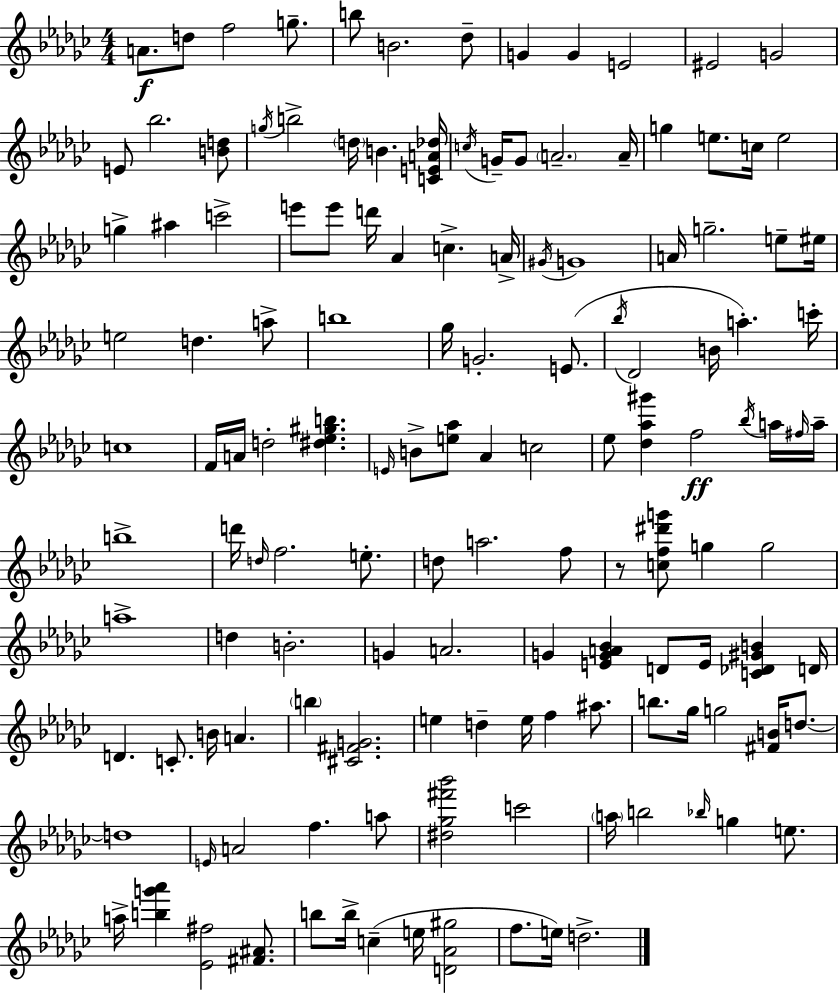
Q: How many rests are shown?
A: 1